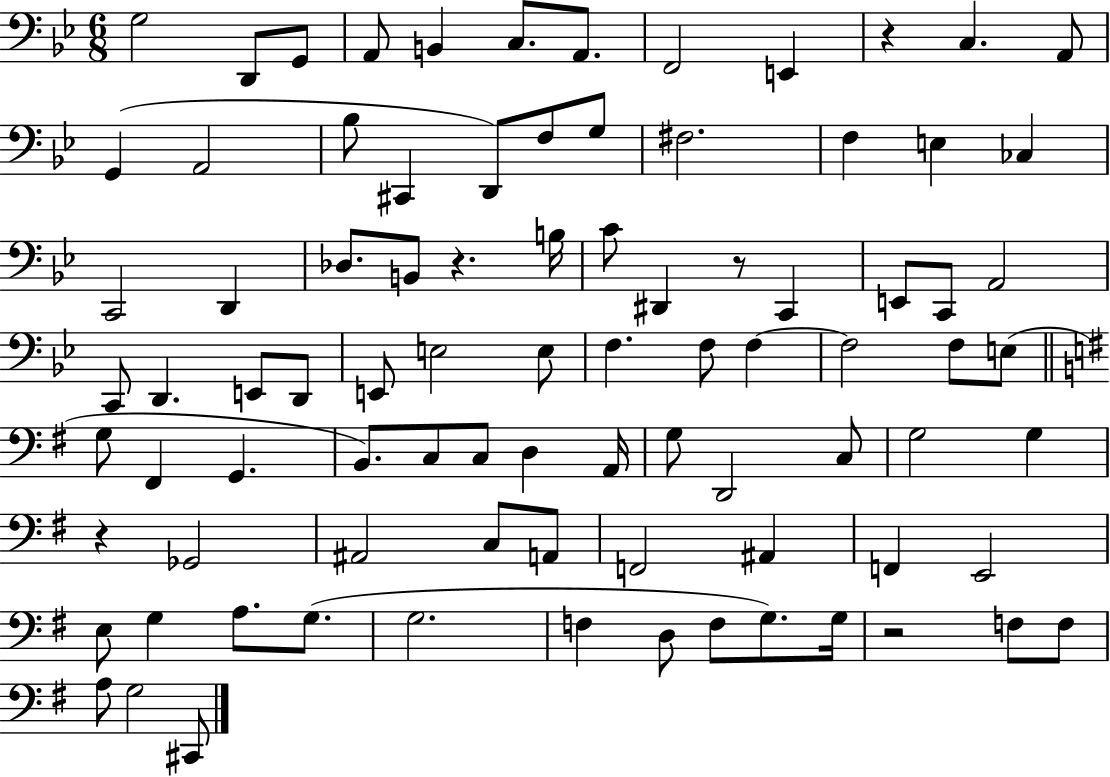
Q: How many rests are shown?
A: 5